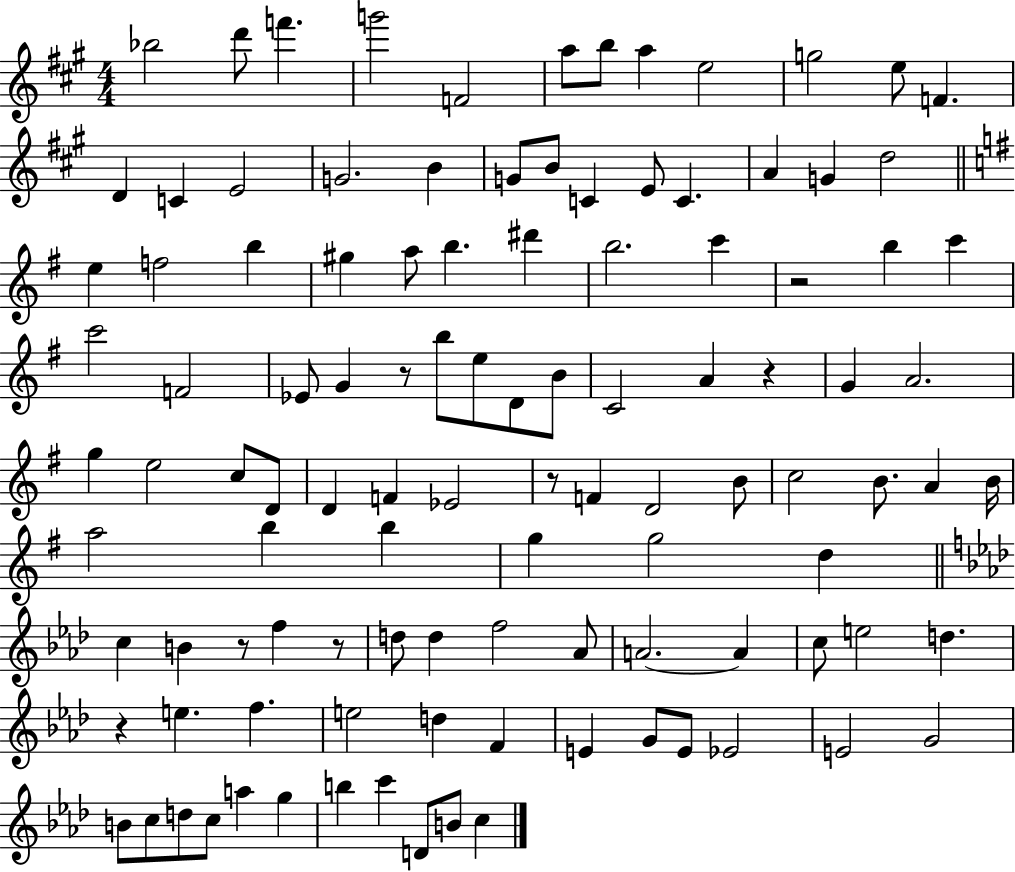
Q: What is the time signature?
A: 4/4